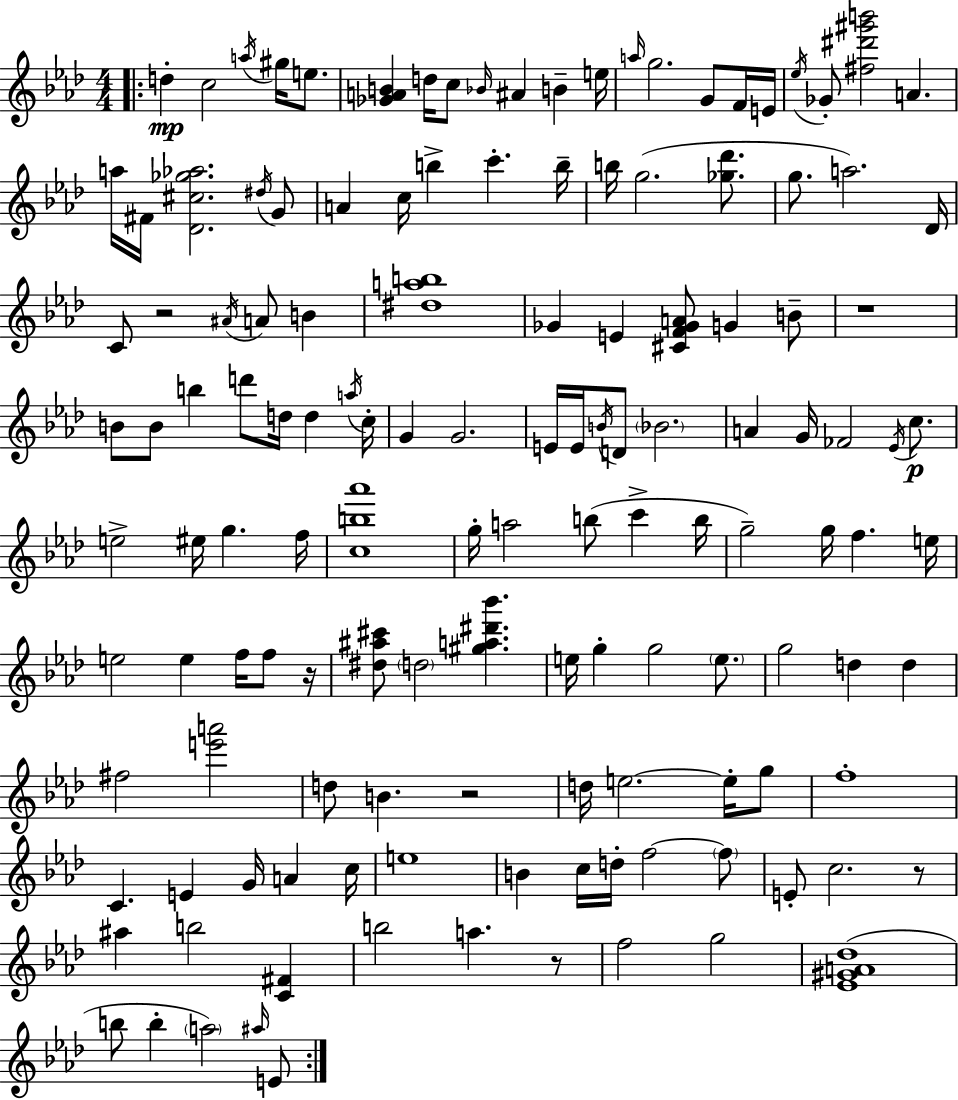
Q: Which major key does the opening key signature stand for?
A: Ab major